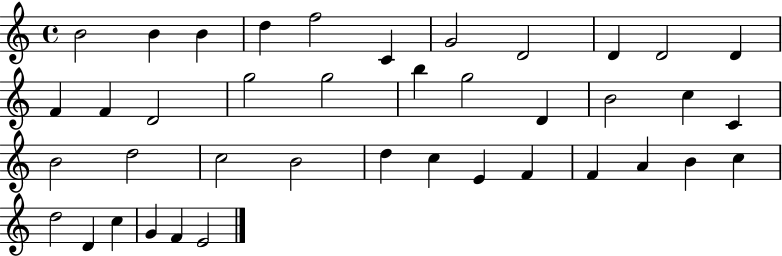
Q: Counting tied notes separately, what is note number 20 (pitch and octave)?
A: B4